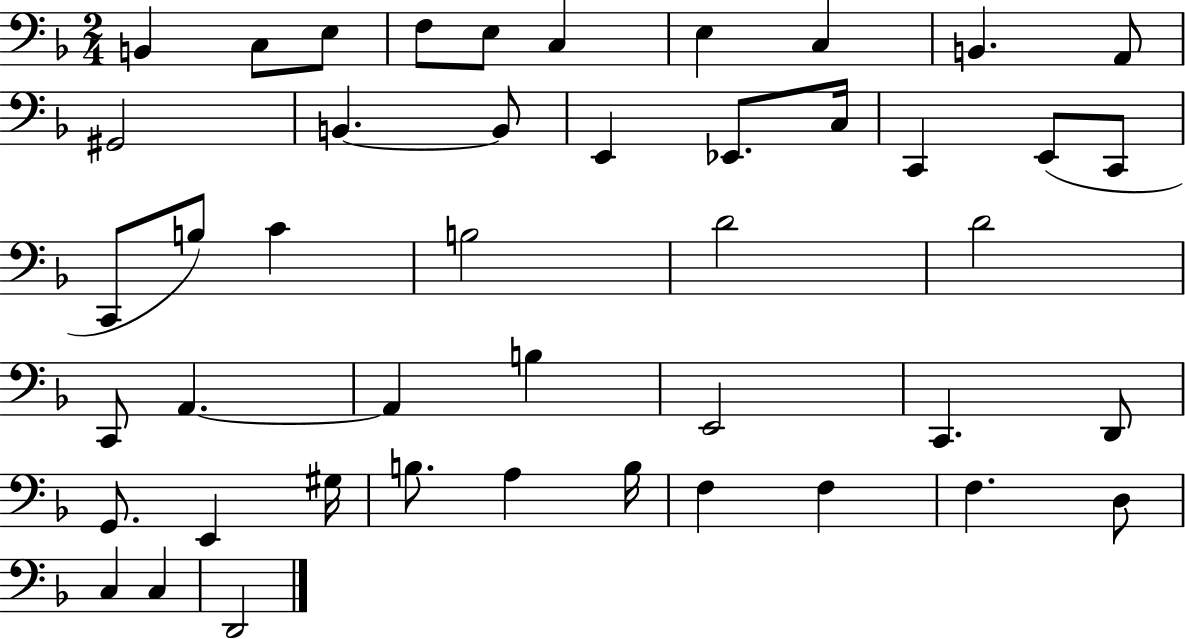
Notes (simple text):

B2/q C3/e E3/e F3/e E3/e C3/q E3/q C3/q B2/q. A2/e G#2/h B2/q. B2/e E2/q Eb2/e. C3/s C2/q E2/e C2/e C2/e B3/e C4/q B3/h D4/h D4/h C2/e A2/q. A2/q B3/q E2/h C2/q. D2/e G2/e. E2/q G#3/s B3/e. A3/q B3/s F3/q F3/q F3/q. D3/e C3/q C3/q D2/h